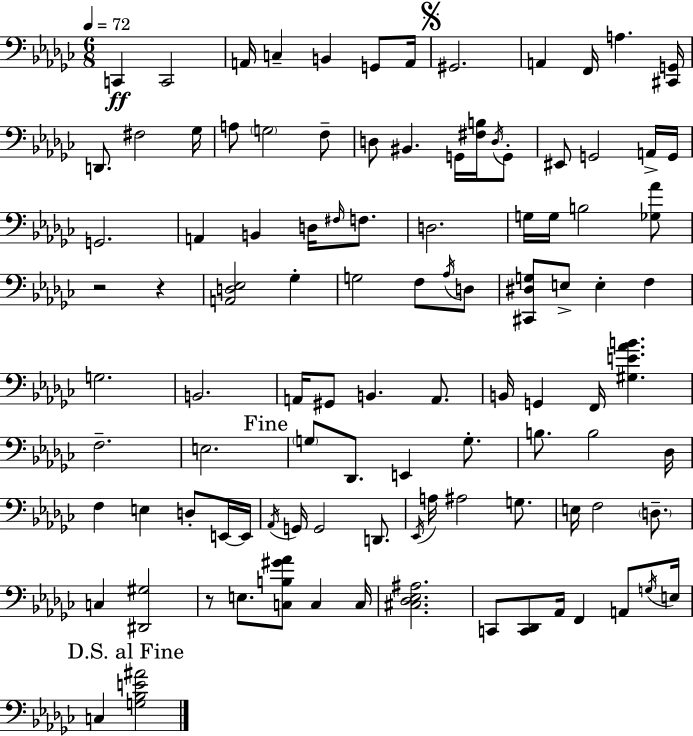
X:1
T:
M:6/8
L:1/8
Q:1/4=72
K:Ebm clef=bass
!ff!=C,,2 =C,,4 | =A,,/2 !tenuto!=C,2 =B,,2 =G,, =A,,/2 !segno!| ^G,,6 | =A,,2 F,,/2 =A,3 [^C,,=G,,]/2 |
=D,,3/2 ^F,4 G,/2 | =A, =G,4 !tenuto!F, | =D, ^B,,3 =G,,/2 [^F,=B,]/2 {/=D,/2} .=G,, | ^E,, =G,,4 !accent!=A,,/2 =G,,/2 |
=G,,6 | =A,,2 =B,,2 =D,/2 {^F,/2} =F,3/2 | =D,6 | =G,/2 =G,/2 =B,4 [_G,A] |
z4 z2 | [=A,,=D,E,]4 .G,2 | =G,4 F, {/A,/2} =D, | [^C,,^D,=G,] !accent!=E, .=E,2 F,2 |
=G,6 | =B,,6 | =A,,/2 ^G,, =B,,3 =A,,3/2 | =B,,/2 =G,,2 F,,/2 [^G,=EA=B]3 |
!tenuto!F,6 | =E,6 "^Fine"| =G, D,,3/2 =E,,2 .=G,3/2 | =B,3/2 =B,4 D,/2 |
F,2 =E,2 .=D, =E,,/2- =E,,/2 | {/A,,/2} =G,,/2 =G,,4 =D,,3/2 | {/E,,/2} =A,/2 ^A,4 =G,3/2 | =E,/2 F,4 !tenuto!=D,3/2 |
=C,2 [^D,,^G,]4 | z =E,3/2 [=C,=B,^GA] =C,2 =C,/2 | [^C,D,E,^A,]6 | =C,, [=C,,D,,] A,,/2 F,,2 =A,, {/=G,/2} =E,/2 |
=C,2 [=G,B,=E^A]4 "^D.S. al Fine"|]